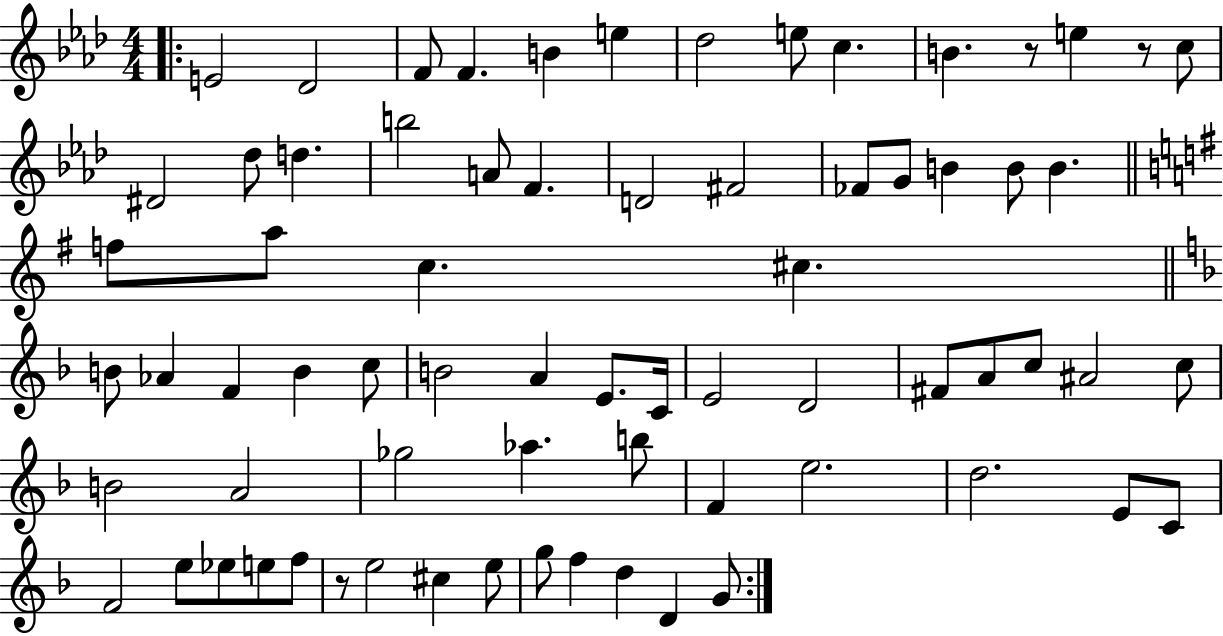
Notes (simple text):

E4/h Db4/h F4/e F4/q. B4/q E5/q Db5/h E5/e C5/q. B4/q. R/e E5/q R/e C5/e D#4/h Db5/e D5/q. B5/h A4/e F4/q. D4/h F#4/h Fb4/e G4/e B4/q B4/e B4/q. F5/e A5/e C5/q. C#5/q. B4/e Ab4/q F4/q B4/q C5/e B4/h A4/q E4/e. C4/s E4/h D4/h F#4/e A4/e C5/e A#4/h C5/e B4/h A4/h Gb5/h Ab5/q. B5/e F4/q E5/h. D5/h. E4/e C4/e F4/h E5/e Eb5/e E5/e F5/e R/e E5/h C#5/q E5/e G5/e F5/q D5/q D4/q G4/e